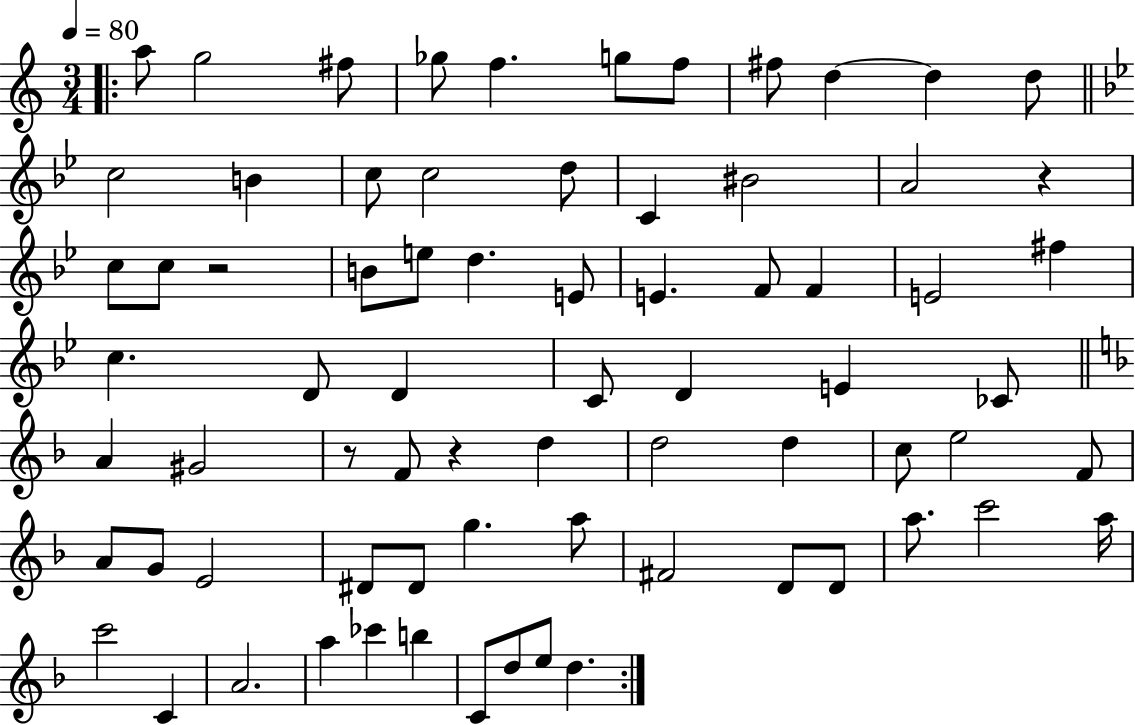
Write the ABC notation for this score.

X:1
T:
M:3/4
L:1/8
Q:1/4=80
K:C
|: a g4 ^f | _g f3 =g f | ^f d2- d2 d ||
K:Bb
c4 =B2 | c c4 d | C2 ^B4 | A4 z2 |
c c z4 | =B =e d3 =E | =E3 F F2 | =E4 ^f2 |
c3 D D2 | C D2 =E2 _C ||
K:F
A2 ^G4 | z F z2 d2 | d4 d2 | c e4 F |
A G E4 | ^D ^D g3 a | ^F4 D D | a3/2 c'4 a/2 |
c'4 C2 | A6 | a2 _c'2 =b2 | C d e d3 :|